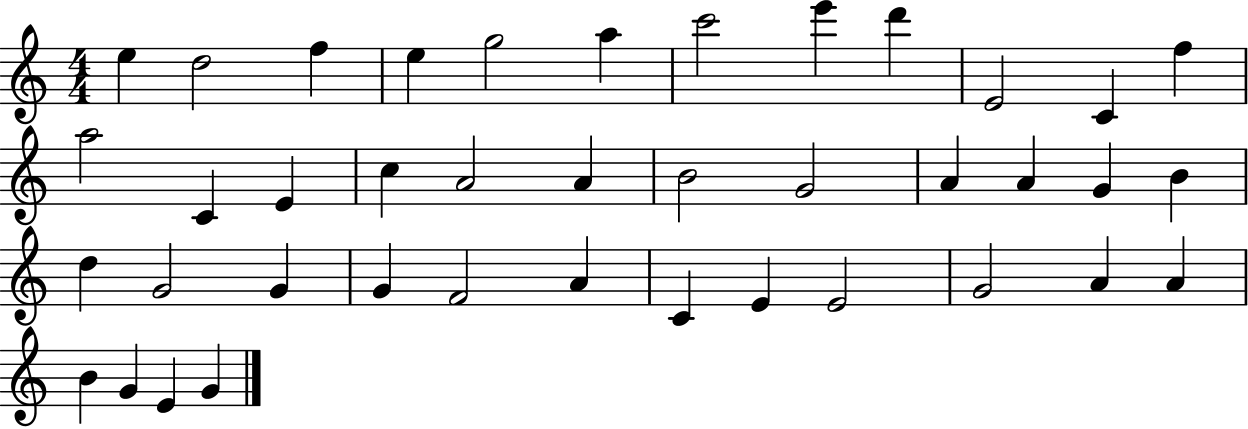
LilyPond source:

{
  \clef treble
  \numericTimeSignature
  \time 4/4
  \key c \major
  e''4 d''2 f''4 | e''4 g''2 a''4 | c'''2 e'''4 d'''4 | e'2 c'4 f''4 | \break a''2 c'4 e'4 | c''4 a'2 a'4 | b'2 g'2 | a'4 a'4 g'4 b'4 | \break d''4 g'2 g'4 | g'4 f'2 a'4 | c'4 e'4 e'2 | g'2 a'4 a'4 | \break b'4 g'4 e'4 g'4 | \bar "|."
}